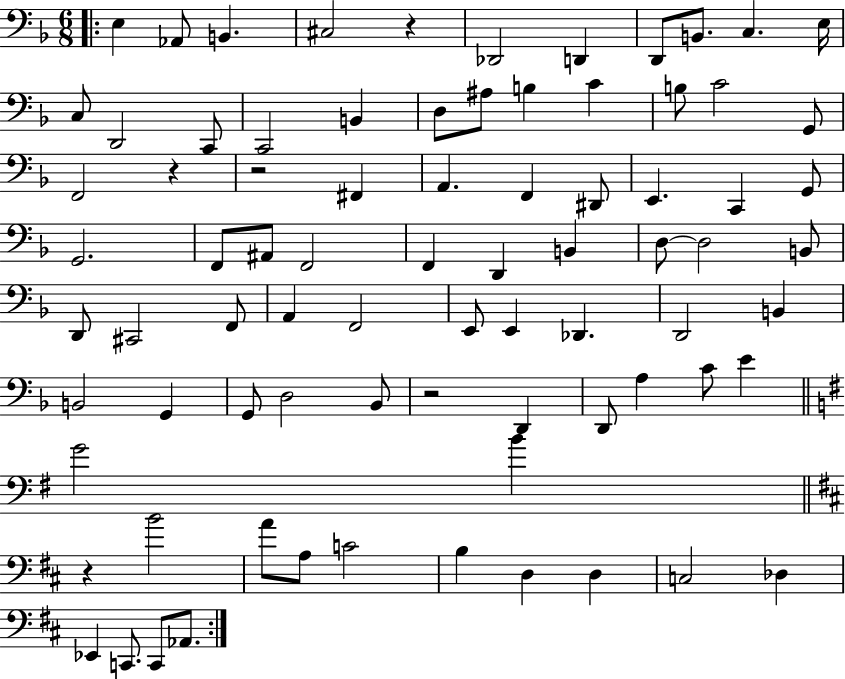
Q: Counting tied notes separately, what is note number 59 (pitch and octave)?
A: C4